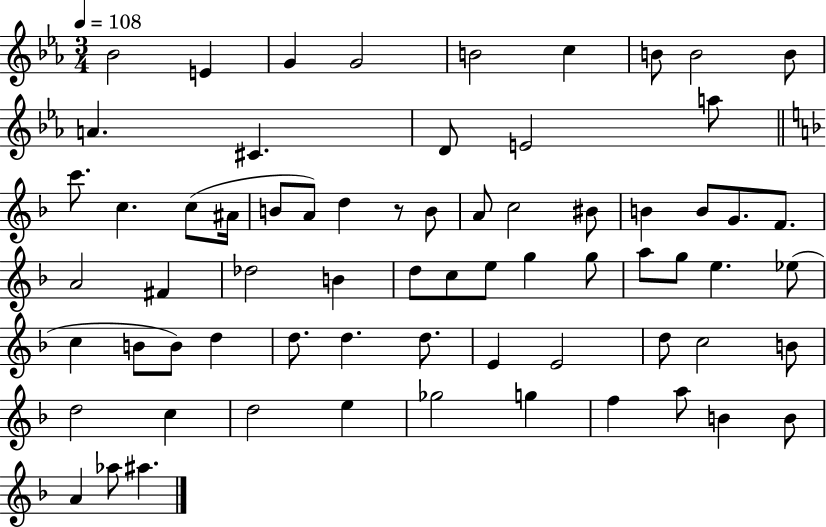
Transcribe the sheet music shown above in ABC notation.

X:1
T:
M:3/4
L:1/8
Q:1/4=108
K:Eb
B4 =E2 | G2 G4 | =B4 c2 | =B =B4 =B |
=A3 ^C3 | D =E4 =a ||
K:F
c'3/2 c3 (c ^A/2 | =B A) d2 z =B | A c4 ^B | =B2 =B G3/2 F3/2 |
A4 ^F2 | _d4 =B2 | d c e g2 g | a g e3 (_e |
c2 =B =B) d2 | d3/2 d3 d3/2 | E2 E4 | d c4 =B |
d4 c2 | d4 e2 | _g4 =g2 | f2 a =B2 =B |
A2 _a ^a3 |]